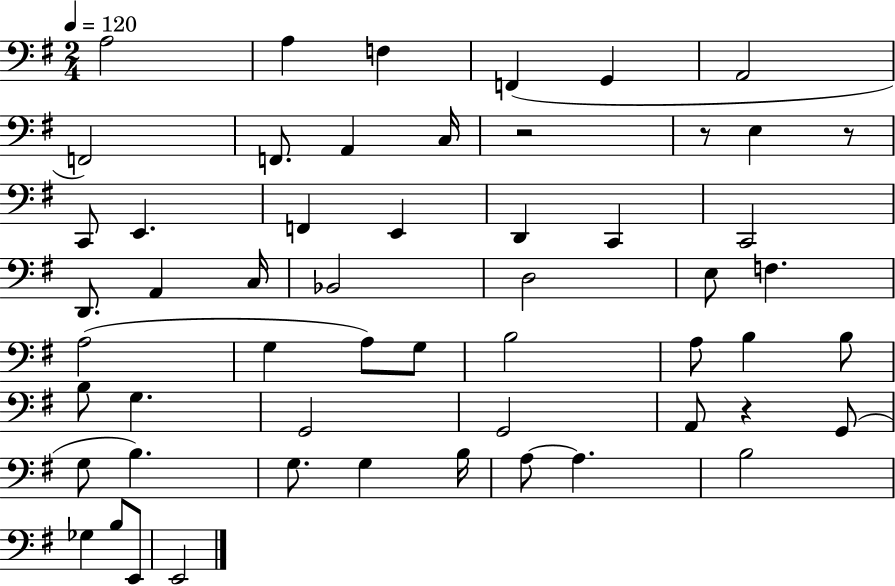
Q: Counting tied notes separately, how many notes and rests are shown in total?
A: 55